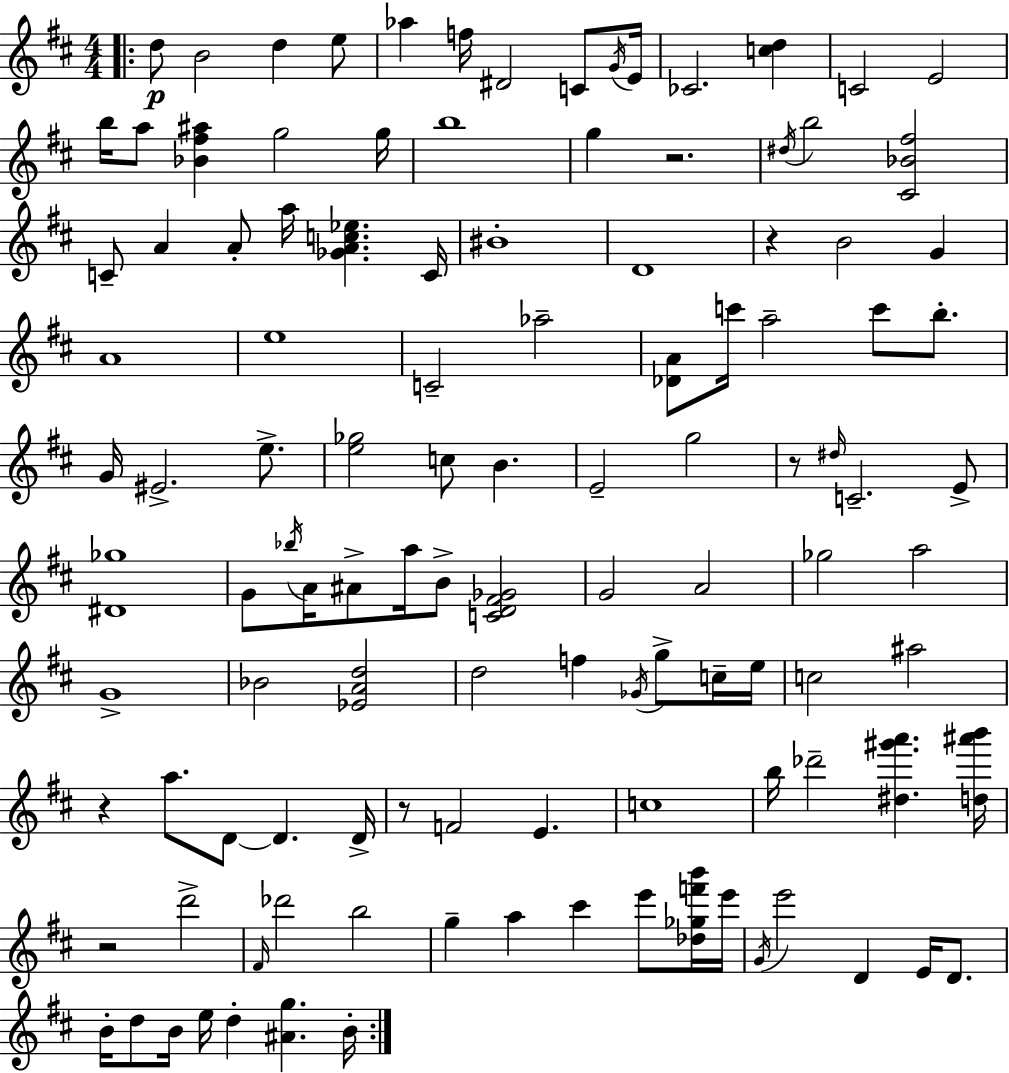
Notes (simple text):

D5/e B4/h D5/q E5/e Ab5/q F5/s D#4/h C4/e {G4/s} E4/s Cb4/h. [C5,D5]/q C4/h E4/h B5/s A5/e [Bb4,F#5,A#5]/q G5/h G5/s B5/w G5/q R/h. {D#5/s} B5/h [C#4,Bb4,F#5]/h C4/e A4/q A4/e A5/s [Gb4,A4,C5,Eb5]/q. C4/s B#4/w D4/w R/q B4/h G4/q A4/w E5/w C4/h Ab5/h [Db4,A4]/e C6/s A5/h C6/e B5/e. G4/s E#4/h. E5/e. [E5,Gb5]/h C5/e B4/q. E4/h G5/h R/e {D#5/s} C4/h. E4/e [D#4,Gb5]/w G4/e {Bb5/s} A4/s A#4/e A5/s B4/e [C4,D4,F#4,Gb4]/h G4/h A4/h Gb5/h A5/h G4/w Bb4/h [Eb4,A4,D5]/h D5/h F5/q {Gb4/s} G5/e C5/s E5/s C5/h A#5/h R/q A5/e. D4/e D4/q. D4/s R/e F4/h E4/q. C5/w B5/s Db6/h [D#5,G#6,A6]/q. [D5,A#6,B6]/s R/h D6/h {F#4/s} Db6/h B5/h G5/q A5/q C#6/q E6/e [Db5,Gb5,F6,B6]/s E6/s {G4/s} E6/h D4/q E4/s D4/e. B4/s D5/e B4/s E5/s D5/q [A#4,G5]/q. B4/s